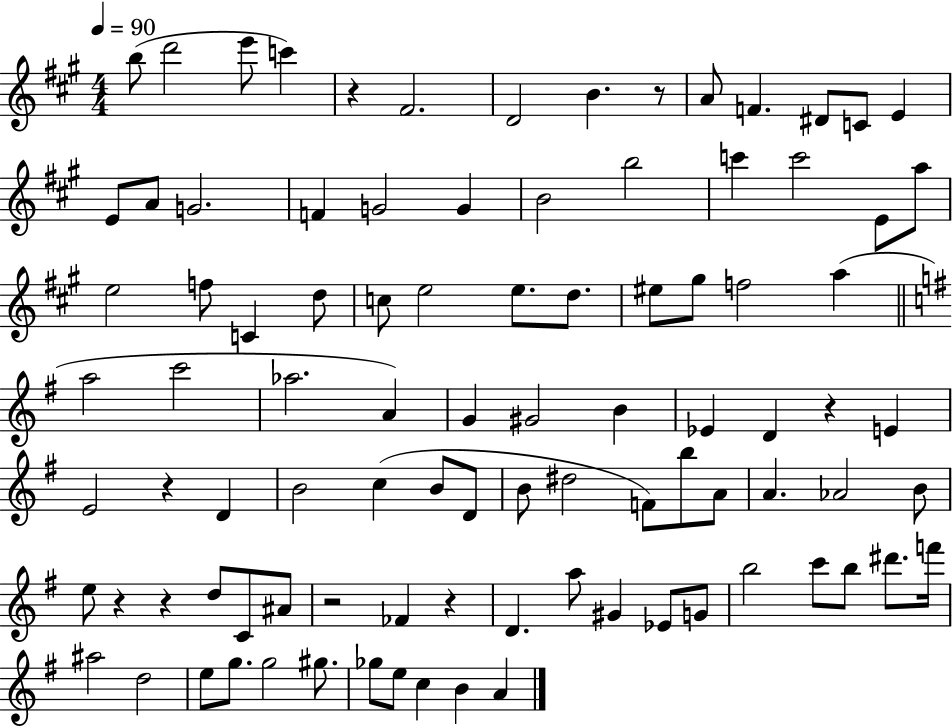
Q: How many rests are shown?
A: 8